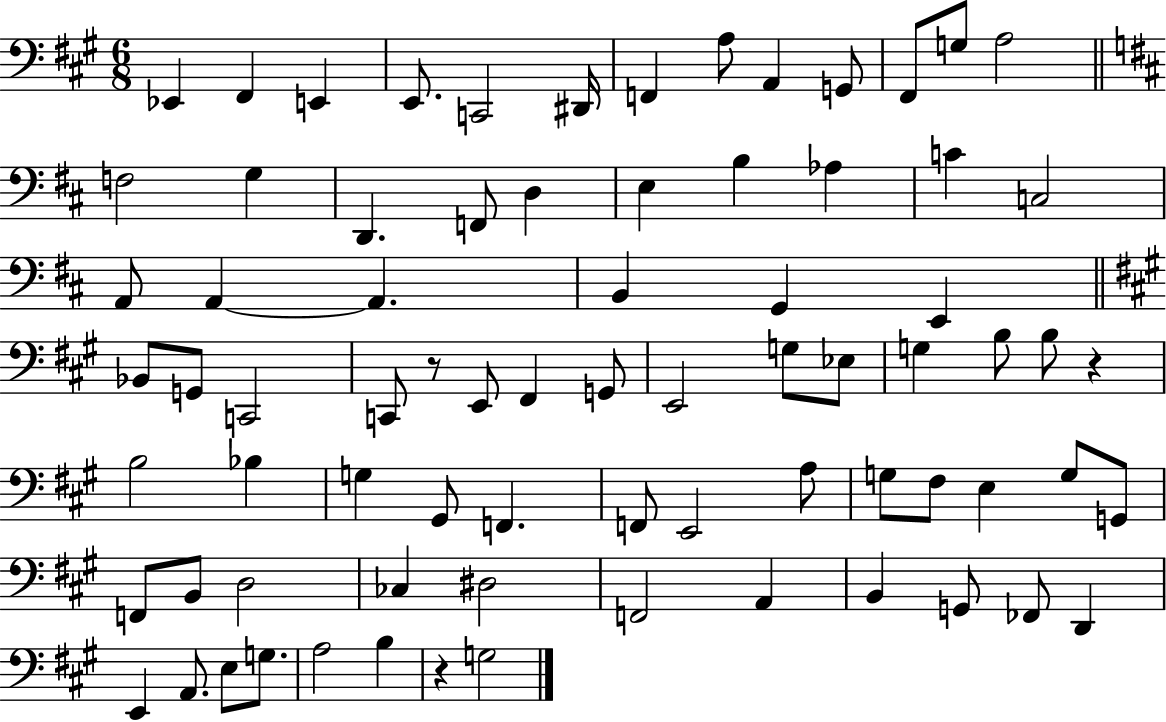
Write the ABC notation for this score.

X:1
T:
M:6/8
L:1/8
K:A clef=bass
_E,,2 F,,2 =E,,2 | E,,3/2 =C,,4 ^D,,/2 | =F,,2 A, A,,2 =G,, | F,, =G, A,4 ||
K:Bm clef=bass
=F,4 G,2 | D,,3 =F,, D,2 | E,2 B,2 _A,2 | =C2 =C,4 |
A,, A,,2- A,,3 | B,,2 G,,2 E,,2 ||
K:A clef=bass
_B,, =G,, =C,,4 | =C,, z E,, F,,2 =G,, | E,,4 =G, _E, | =G,2 B, B, z2 |
B,4 _B,2 | =G,2 ^G,, =F,,3 | =F,, E,,4 A, | =G, F, E,2 =G, =G,, |
=F,, B,, D,4 | _C,2 ^D,4 | =F,,4 A,,2 | B,,2 =G,, _F,, D,,2 |
E,,2 A,,3/2 E, =G,3/2 | A,4 B,2 | z2 =G,4 |]